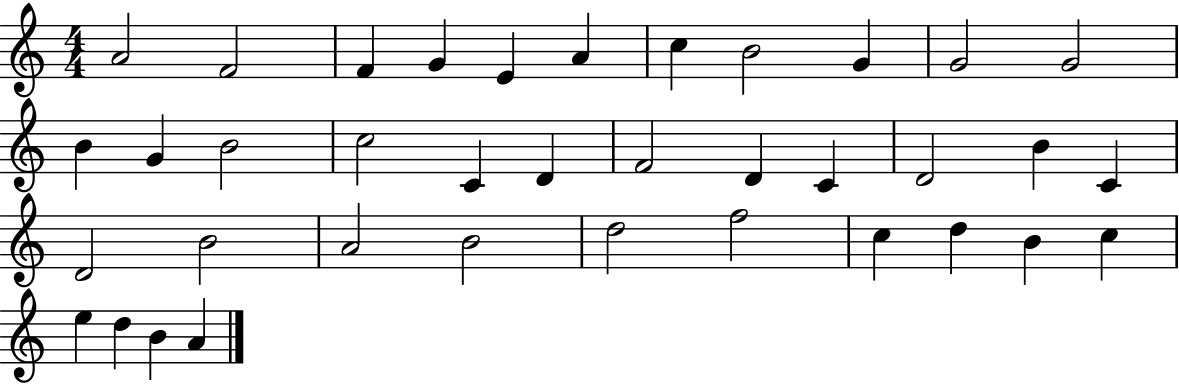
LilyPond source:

{
  \clef treble
  \numericTimeSignature
  \time 4/4
  \key c \major
  a'2 f'2 | f'4 g'4 e'4 a'4 | c''4 b'2 g'4 | g'2 g'2 | \break b'4 g'4 b'2 | c''2 c'4 d'4 | f'2 d'4 c'4 | d'2 b'4 c'4 | \break d'2 b'2 | a'2 b'2 | d''2 f''2 | c''4 d''4 b'4 c''4 | \break e''4 d''4 b'4 a'4 | \bar "|."
}